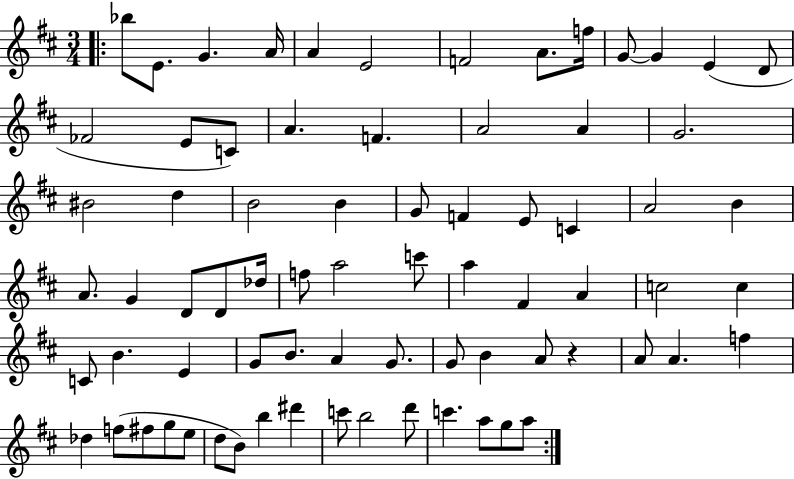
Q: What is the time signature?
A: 3/4